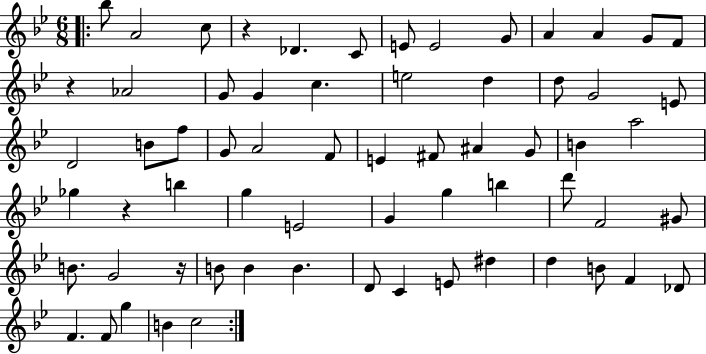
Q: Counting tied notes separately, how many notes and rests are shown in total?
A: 65